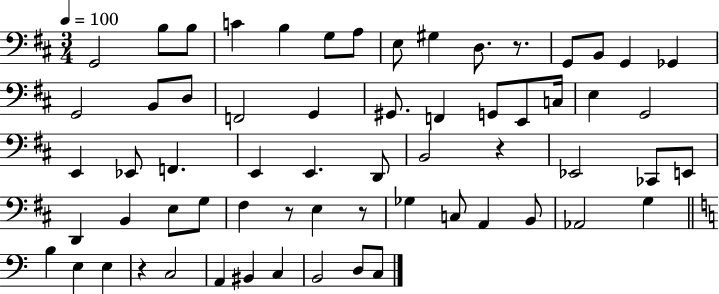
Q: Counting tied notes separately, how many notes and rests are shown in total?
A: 63